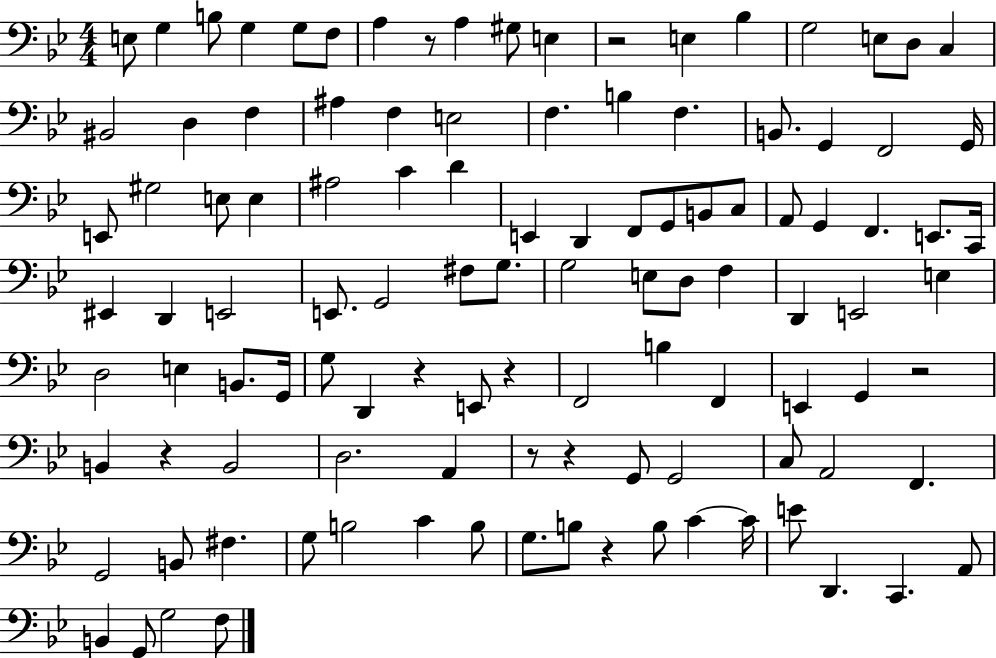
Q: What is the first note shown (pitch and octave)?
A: E3